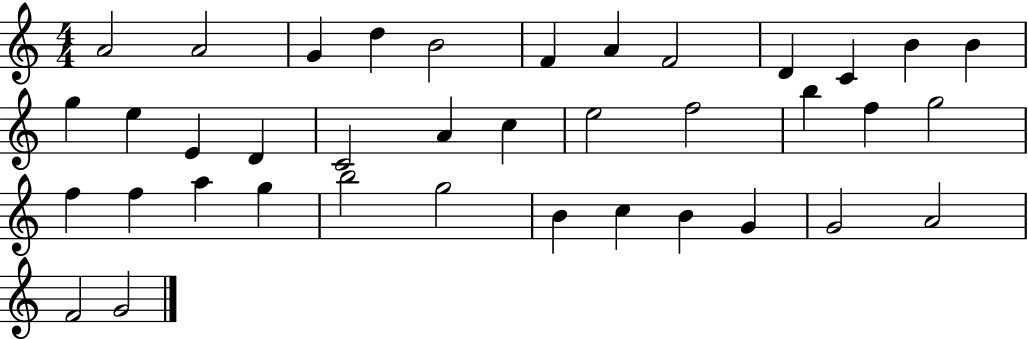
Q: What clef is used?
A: treble